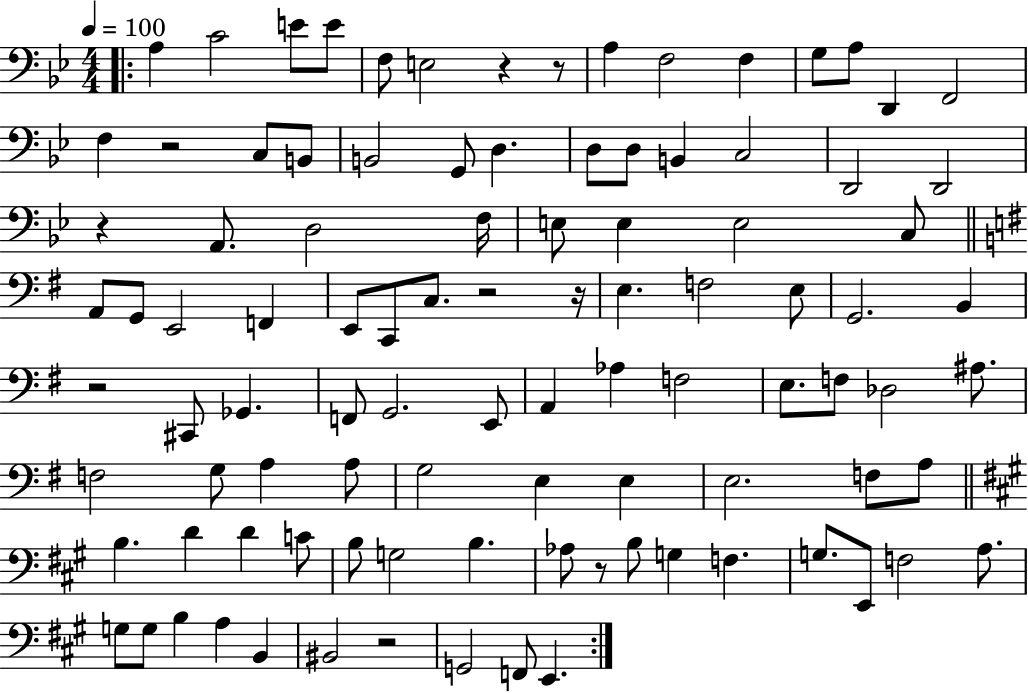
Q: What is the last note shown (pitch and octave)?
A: E2